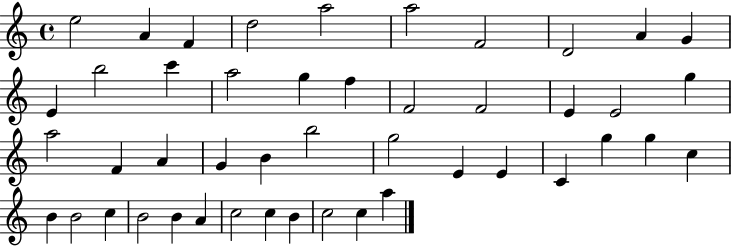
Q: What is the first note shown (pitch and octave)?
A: E5